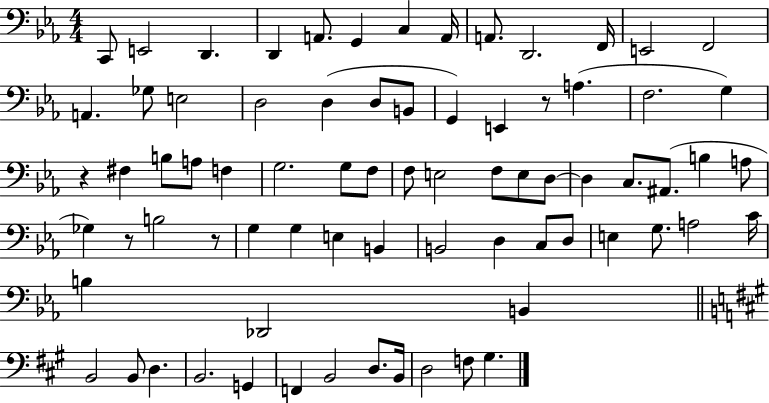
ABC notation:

X:1
T:
M:4/4
L:1/8
K:Eb clef=bass
C,, =E,,4 D,,3 | D,,2 =A,,3/2 G,,2 C,2 =A,,/2 | =A,,3/2 D,,6 F,,/2 | =E,,4 F,,4 |
=A,,3 _G, =E,4 | D,4 (D,2 D, =B,, | G,,2) =E,,2 z (=A,3 | F,6 G,2) |
z2 ^F,2 =B, =A, =F,2 | G,6 G, F, | F, =E,4 F, =E, D,- | D,2 C,3/2 (^A,,3/2 =B,2 =A, |
_G,2) z =B,4 z | G,2 G,2 =E,2 =B,,2 | =B,,4 D,2 C, D, | =E,2 G,3/2 =A,4 C/2 |
=B,2 _D,,4 =B,,2 ||
K:A clef=bass
B,,4 B,, D,3 | B,,6 =G,,2 | =F,,2 B,,4 D,3/2 B,,/2 | D,4 =F, G,3 |]